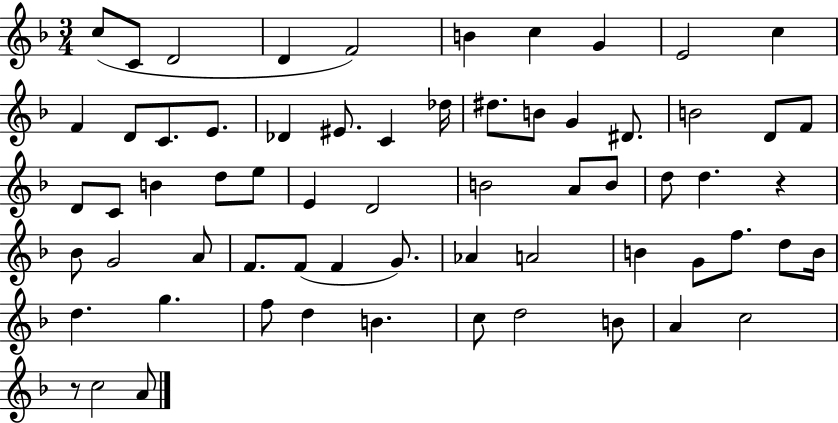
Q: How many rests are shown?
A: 2